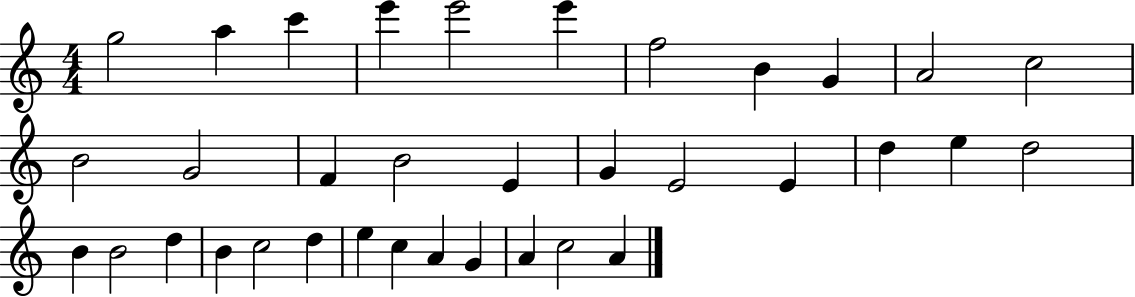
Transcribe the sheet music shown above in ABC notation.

X:1
T:
M:4/4
L:1/8
K:C
g4 a2 c'2 | e'2 e'4 e'2 | f4 B2 G2 | A4 c4 |
B4 G4 | F2 B4 E2 | G2 E4 E2 | d2 e2 d4 |
B2 B4 d2 | B2 c4 d2 | e2 c2 A2 G2 | A2 c4 A2 |]